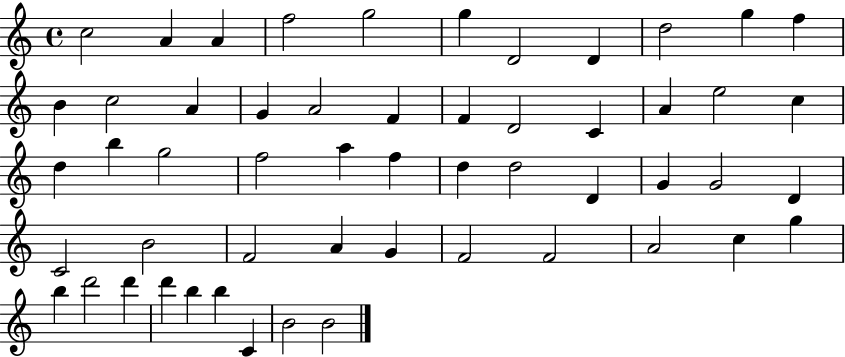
{
  \clef treble
  \time 4/4
  \defaultTimeSignature
  \key c \major
  c''2 a'4 a'4 | f''2 g''2 | g''4 d'2 d'4 | d''2 g''4 f''4 | \break b'4 c''2 a'4 | g'4 a'2 f'4 | f'4 d'2 c'4 | a'4 e''2 c''4 | \break d''4 b''4 g''2 | f''2 a''4 f''4 | d''4 d''2 d'4 | g'4 g'2 d'4 | \break c'2 b'2 | f'2 a'4 g'4 | f'2 f'2 | a'2 c''4 g''4 | \break b''4 d'''2 d'''4 | d'''4 b''4 b''4 c'4 | b'2 b'2 | \bar "|."
}